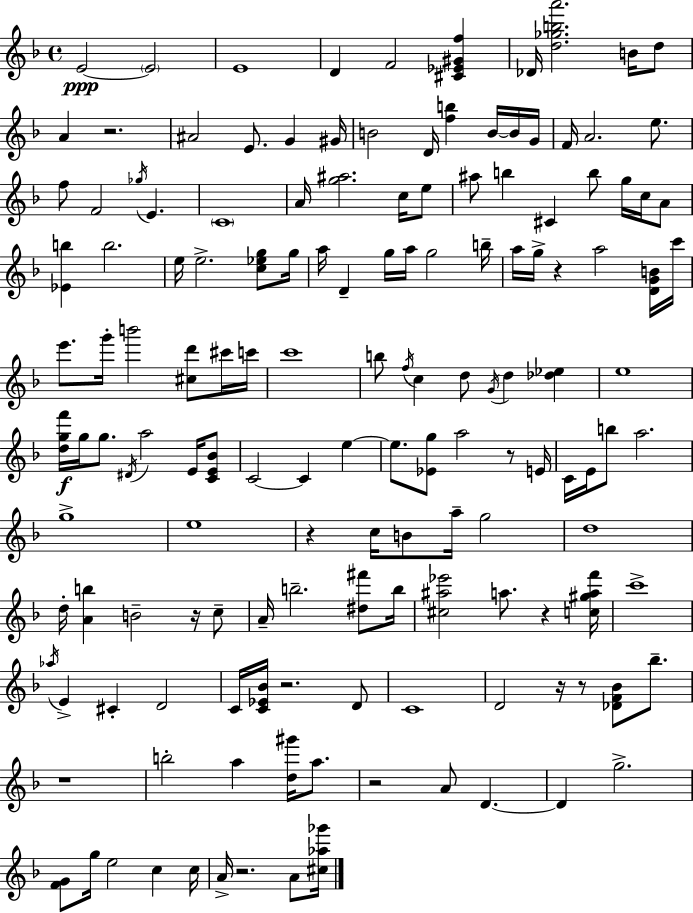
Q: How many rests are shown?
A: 12